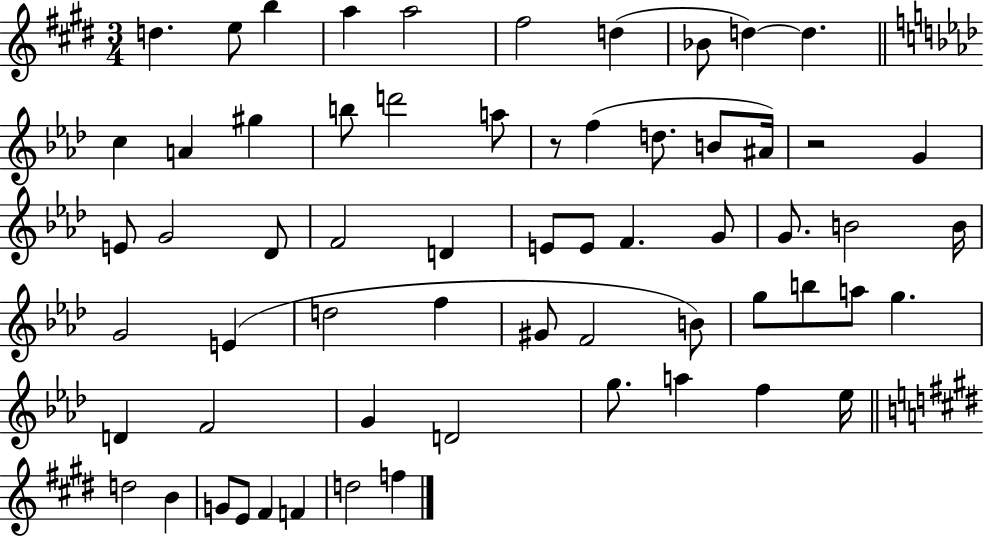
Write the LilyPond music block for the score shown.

{
  \clef treble
  \numericTimeSignature
  \time 3/4
  \key e \major
  d''4. e''8 b''4 | a''4 a''2 | fis''2 d''4( | bes'8 d''4~) d''4. | \break \bar "||" \break \key aes \major c''4 a'4 gis''4 | b''8 d'''2 a''8 | r8 f''4( d''8. b'8 ais'16) | r2 g'4 | \break e'8 g'2 des'8 | f'2 d'4 | e'8 e'8 f'4. g'8 | g'8. b'2 b'16 | \break g'2 e'4( | d''2 f''4 | gis'8 f'2 b'8) | g''8 b''8 a''8 g''4. | \break d'4 f'2 | g'4 d'2 | g''8. a''4 f''4 ees''16 | \bar "||" \break \key e \major d''2 b'4 | g'8 e'8 fis'4 f'4 | d''2 f''4 | \bar "|."
}